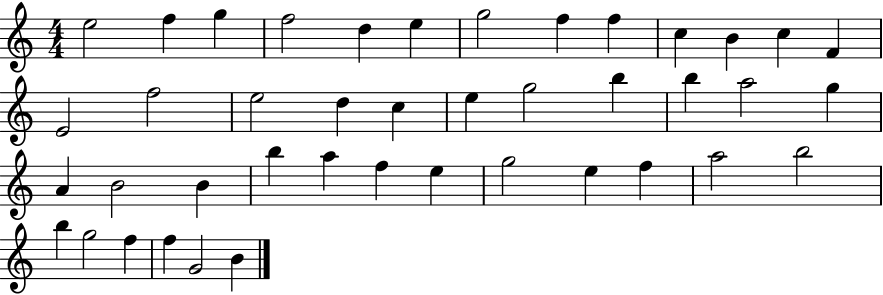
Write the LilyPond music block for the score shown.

{
  \clef treble
  \numericTimeSignature
  \time 4/4
  \key c \major
  e''2 f''4 g''4 | f''2 d''4 e''4 | g''2 f''4 f''4 | c''4 b'4 c''4 f'4 | \break e'2 f''2 | e''2 d''4 c''4 | e''4 g''2 b''4 | b''4 a''2 g''4 | \break a'4 b'2 b'4 | b''4 a''4 f''4 e''4 | g''2 e''4 f''4 | a''2 b''2 | \break b''4 g''2 f''4 | f''4 g'2 b'4 | \bar "|."
}